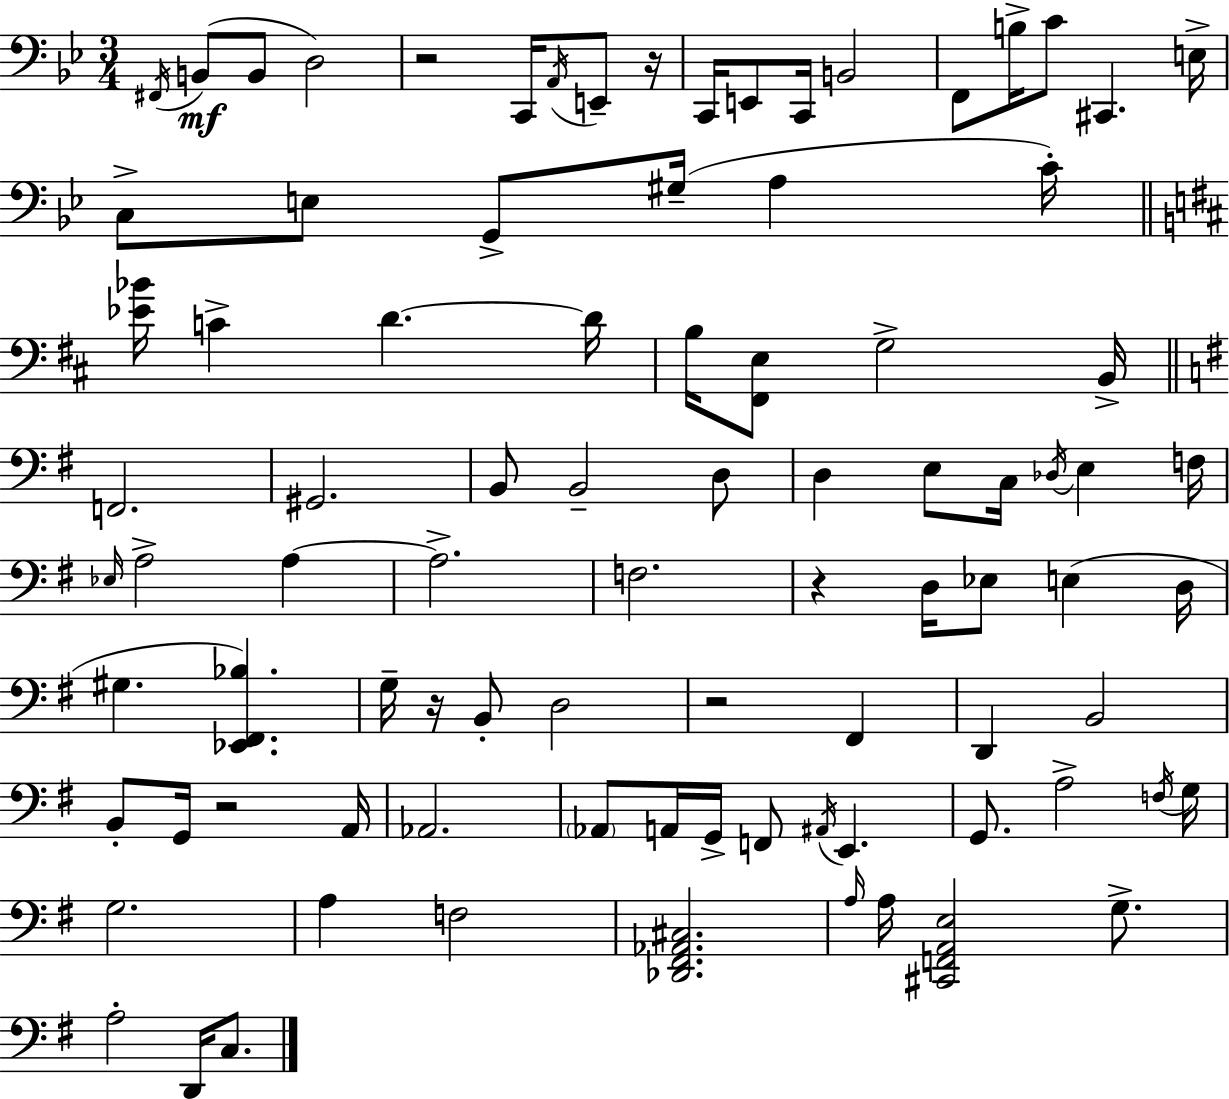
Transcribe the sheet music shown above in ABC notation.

X:1
T:
M:3/4
L:1/8
K:Gm clef=bass
{/^F,,/2} (!mf!=B,, =B,, D,4) | z4 C,,/2 {/A,,/2} !tenuto!=E,, z/2 | C,,/2 =E,, C,,/2 =B,,4 | F,, !accent!=B,/2 C ^C,,3 !accent!=E,/2 |
!accent!C, =E, !accent!G,, (!tenuto!^G,/2 A,2 .C/2) ||
K:D clef=bass
[_E_B]/2 !accent!=C2 D3- D/2 | B,/2 [F,,E,] !accent!G,4 !accent!B,,/2 ||
K:Em clef=bass
=F,,6 | ^G,,6 | B,, !tenuto!B,,4 D, | D,2 E, C,/2 {/_D,/2} E,2 =F,/2 |
{_E,/2} !accent!A,4 A,2- | !accent!A,6 | =F,6 | z2 D,/2 _E, (=E,2 D,/2 |
^G,3 [_E,,F,,_B,]3) | !tenuto!G,/2 z/2 .B,, D,4 | z4 F,,2 | D,,2 B,,4 |
.B,, G,,/2 z4 A,,/2 | _A,,6 | _A,, =A,,/2 !accent!G,,/2 =F,, {/^A,,/2} E,,3 | G,,3/2 !accent!A,4 {/=F,/2} G,/2 |
G,6 | A,2 =F,4 | [_D,,F,,_A,,^C,]6 | {A,/2} A,/2 [^C,,=F,,A,,E,]4 !accent!G,3/2 |
.A,4 D,,/2 C,3/2 |]